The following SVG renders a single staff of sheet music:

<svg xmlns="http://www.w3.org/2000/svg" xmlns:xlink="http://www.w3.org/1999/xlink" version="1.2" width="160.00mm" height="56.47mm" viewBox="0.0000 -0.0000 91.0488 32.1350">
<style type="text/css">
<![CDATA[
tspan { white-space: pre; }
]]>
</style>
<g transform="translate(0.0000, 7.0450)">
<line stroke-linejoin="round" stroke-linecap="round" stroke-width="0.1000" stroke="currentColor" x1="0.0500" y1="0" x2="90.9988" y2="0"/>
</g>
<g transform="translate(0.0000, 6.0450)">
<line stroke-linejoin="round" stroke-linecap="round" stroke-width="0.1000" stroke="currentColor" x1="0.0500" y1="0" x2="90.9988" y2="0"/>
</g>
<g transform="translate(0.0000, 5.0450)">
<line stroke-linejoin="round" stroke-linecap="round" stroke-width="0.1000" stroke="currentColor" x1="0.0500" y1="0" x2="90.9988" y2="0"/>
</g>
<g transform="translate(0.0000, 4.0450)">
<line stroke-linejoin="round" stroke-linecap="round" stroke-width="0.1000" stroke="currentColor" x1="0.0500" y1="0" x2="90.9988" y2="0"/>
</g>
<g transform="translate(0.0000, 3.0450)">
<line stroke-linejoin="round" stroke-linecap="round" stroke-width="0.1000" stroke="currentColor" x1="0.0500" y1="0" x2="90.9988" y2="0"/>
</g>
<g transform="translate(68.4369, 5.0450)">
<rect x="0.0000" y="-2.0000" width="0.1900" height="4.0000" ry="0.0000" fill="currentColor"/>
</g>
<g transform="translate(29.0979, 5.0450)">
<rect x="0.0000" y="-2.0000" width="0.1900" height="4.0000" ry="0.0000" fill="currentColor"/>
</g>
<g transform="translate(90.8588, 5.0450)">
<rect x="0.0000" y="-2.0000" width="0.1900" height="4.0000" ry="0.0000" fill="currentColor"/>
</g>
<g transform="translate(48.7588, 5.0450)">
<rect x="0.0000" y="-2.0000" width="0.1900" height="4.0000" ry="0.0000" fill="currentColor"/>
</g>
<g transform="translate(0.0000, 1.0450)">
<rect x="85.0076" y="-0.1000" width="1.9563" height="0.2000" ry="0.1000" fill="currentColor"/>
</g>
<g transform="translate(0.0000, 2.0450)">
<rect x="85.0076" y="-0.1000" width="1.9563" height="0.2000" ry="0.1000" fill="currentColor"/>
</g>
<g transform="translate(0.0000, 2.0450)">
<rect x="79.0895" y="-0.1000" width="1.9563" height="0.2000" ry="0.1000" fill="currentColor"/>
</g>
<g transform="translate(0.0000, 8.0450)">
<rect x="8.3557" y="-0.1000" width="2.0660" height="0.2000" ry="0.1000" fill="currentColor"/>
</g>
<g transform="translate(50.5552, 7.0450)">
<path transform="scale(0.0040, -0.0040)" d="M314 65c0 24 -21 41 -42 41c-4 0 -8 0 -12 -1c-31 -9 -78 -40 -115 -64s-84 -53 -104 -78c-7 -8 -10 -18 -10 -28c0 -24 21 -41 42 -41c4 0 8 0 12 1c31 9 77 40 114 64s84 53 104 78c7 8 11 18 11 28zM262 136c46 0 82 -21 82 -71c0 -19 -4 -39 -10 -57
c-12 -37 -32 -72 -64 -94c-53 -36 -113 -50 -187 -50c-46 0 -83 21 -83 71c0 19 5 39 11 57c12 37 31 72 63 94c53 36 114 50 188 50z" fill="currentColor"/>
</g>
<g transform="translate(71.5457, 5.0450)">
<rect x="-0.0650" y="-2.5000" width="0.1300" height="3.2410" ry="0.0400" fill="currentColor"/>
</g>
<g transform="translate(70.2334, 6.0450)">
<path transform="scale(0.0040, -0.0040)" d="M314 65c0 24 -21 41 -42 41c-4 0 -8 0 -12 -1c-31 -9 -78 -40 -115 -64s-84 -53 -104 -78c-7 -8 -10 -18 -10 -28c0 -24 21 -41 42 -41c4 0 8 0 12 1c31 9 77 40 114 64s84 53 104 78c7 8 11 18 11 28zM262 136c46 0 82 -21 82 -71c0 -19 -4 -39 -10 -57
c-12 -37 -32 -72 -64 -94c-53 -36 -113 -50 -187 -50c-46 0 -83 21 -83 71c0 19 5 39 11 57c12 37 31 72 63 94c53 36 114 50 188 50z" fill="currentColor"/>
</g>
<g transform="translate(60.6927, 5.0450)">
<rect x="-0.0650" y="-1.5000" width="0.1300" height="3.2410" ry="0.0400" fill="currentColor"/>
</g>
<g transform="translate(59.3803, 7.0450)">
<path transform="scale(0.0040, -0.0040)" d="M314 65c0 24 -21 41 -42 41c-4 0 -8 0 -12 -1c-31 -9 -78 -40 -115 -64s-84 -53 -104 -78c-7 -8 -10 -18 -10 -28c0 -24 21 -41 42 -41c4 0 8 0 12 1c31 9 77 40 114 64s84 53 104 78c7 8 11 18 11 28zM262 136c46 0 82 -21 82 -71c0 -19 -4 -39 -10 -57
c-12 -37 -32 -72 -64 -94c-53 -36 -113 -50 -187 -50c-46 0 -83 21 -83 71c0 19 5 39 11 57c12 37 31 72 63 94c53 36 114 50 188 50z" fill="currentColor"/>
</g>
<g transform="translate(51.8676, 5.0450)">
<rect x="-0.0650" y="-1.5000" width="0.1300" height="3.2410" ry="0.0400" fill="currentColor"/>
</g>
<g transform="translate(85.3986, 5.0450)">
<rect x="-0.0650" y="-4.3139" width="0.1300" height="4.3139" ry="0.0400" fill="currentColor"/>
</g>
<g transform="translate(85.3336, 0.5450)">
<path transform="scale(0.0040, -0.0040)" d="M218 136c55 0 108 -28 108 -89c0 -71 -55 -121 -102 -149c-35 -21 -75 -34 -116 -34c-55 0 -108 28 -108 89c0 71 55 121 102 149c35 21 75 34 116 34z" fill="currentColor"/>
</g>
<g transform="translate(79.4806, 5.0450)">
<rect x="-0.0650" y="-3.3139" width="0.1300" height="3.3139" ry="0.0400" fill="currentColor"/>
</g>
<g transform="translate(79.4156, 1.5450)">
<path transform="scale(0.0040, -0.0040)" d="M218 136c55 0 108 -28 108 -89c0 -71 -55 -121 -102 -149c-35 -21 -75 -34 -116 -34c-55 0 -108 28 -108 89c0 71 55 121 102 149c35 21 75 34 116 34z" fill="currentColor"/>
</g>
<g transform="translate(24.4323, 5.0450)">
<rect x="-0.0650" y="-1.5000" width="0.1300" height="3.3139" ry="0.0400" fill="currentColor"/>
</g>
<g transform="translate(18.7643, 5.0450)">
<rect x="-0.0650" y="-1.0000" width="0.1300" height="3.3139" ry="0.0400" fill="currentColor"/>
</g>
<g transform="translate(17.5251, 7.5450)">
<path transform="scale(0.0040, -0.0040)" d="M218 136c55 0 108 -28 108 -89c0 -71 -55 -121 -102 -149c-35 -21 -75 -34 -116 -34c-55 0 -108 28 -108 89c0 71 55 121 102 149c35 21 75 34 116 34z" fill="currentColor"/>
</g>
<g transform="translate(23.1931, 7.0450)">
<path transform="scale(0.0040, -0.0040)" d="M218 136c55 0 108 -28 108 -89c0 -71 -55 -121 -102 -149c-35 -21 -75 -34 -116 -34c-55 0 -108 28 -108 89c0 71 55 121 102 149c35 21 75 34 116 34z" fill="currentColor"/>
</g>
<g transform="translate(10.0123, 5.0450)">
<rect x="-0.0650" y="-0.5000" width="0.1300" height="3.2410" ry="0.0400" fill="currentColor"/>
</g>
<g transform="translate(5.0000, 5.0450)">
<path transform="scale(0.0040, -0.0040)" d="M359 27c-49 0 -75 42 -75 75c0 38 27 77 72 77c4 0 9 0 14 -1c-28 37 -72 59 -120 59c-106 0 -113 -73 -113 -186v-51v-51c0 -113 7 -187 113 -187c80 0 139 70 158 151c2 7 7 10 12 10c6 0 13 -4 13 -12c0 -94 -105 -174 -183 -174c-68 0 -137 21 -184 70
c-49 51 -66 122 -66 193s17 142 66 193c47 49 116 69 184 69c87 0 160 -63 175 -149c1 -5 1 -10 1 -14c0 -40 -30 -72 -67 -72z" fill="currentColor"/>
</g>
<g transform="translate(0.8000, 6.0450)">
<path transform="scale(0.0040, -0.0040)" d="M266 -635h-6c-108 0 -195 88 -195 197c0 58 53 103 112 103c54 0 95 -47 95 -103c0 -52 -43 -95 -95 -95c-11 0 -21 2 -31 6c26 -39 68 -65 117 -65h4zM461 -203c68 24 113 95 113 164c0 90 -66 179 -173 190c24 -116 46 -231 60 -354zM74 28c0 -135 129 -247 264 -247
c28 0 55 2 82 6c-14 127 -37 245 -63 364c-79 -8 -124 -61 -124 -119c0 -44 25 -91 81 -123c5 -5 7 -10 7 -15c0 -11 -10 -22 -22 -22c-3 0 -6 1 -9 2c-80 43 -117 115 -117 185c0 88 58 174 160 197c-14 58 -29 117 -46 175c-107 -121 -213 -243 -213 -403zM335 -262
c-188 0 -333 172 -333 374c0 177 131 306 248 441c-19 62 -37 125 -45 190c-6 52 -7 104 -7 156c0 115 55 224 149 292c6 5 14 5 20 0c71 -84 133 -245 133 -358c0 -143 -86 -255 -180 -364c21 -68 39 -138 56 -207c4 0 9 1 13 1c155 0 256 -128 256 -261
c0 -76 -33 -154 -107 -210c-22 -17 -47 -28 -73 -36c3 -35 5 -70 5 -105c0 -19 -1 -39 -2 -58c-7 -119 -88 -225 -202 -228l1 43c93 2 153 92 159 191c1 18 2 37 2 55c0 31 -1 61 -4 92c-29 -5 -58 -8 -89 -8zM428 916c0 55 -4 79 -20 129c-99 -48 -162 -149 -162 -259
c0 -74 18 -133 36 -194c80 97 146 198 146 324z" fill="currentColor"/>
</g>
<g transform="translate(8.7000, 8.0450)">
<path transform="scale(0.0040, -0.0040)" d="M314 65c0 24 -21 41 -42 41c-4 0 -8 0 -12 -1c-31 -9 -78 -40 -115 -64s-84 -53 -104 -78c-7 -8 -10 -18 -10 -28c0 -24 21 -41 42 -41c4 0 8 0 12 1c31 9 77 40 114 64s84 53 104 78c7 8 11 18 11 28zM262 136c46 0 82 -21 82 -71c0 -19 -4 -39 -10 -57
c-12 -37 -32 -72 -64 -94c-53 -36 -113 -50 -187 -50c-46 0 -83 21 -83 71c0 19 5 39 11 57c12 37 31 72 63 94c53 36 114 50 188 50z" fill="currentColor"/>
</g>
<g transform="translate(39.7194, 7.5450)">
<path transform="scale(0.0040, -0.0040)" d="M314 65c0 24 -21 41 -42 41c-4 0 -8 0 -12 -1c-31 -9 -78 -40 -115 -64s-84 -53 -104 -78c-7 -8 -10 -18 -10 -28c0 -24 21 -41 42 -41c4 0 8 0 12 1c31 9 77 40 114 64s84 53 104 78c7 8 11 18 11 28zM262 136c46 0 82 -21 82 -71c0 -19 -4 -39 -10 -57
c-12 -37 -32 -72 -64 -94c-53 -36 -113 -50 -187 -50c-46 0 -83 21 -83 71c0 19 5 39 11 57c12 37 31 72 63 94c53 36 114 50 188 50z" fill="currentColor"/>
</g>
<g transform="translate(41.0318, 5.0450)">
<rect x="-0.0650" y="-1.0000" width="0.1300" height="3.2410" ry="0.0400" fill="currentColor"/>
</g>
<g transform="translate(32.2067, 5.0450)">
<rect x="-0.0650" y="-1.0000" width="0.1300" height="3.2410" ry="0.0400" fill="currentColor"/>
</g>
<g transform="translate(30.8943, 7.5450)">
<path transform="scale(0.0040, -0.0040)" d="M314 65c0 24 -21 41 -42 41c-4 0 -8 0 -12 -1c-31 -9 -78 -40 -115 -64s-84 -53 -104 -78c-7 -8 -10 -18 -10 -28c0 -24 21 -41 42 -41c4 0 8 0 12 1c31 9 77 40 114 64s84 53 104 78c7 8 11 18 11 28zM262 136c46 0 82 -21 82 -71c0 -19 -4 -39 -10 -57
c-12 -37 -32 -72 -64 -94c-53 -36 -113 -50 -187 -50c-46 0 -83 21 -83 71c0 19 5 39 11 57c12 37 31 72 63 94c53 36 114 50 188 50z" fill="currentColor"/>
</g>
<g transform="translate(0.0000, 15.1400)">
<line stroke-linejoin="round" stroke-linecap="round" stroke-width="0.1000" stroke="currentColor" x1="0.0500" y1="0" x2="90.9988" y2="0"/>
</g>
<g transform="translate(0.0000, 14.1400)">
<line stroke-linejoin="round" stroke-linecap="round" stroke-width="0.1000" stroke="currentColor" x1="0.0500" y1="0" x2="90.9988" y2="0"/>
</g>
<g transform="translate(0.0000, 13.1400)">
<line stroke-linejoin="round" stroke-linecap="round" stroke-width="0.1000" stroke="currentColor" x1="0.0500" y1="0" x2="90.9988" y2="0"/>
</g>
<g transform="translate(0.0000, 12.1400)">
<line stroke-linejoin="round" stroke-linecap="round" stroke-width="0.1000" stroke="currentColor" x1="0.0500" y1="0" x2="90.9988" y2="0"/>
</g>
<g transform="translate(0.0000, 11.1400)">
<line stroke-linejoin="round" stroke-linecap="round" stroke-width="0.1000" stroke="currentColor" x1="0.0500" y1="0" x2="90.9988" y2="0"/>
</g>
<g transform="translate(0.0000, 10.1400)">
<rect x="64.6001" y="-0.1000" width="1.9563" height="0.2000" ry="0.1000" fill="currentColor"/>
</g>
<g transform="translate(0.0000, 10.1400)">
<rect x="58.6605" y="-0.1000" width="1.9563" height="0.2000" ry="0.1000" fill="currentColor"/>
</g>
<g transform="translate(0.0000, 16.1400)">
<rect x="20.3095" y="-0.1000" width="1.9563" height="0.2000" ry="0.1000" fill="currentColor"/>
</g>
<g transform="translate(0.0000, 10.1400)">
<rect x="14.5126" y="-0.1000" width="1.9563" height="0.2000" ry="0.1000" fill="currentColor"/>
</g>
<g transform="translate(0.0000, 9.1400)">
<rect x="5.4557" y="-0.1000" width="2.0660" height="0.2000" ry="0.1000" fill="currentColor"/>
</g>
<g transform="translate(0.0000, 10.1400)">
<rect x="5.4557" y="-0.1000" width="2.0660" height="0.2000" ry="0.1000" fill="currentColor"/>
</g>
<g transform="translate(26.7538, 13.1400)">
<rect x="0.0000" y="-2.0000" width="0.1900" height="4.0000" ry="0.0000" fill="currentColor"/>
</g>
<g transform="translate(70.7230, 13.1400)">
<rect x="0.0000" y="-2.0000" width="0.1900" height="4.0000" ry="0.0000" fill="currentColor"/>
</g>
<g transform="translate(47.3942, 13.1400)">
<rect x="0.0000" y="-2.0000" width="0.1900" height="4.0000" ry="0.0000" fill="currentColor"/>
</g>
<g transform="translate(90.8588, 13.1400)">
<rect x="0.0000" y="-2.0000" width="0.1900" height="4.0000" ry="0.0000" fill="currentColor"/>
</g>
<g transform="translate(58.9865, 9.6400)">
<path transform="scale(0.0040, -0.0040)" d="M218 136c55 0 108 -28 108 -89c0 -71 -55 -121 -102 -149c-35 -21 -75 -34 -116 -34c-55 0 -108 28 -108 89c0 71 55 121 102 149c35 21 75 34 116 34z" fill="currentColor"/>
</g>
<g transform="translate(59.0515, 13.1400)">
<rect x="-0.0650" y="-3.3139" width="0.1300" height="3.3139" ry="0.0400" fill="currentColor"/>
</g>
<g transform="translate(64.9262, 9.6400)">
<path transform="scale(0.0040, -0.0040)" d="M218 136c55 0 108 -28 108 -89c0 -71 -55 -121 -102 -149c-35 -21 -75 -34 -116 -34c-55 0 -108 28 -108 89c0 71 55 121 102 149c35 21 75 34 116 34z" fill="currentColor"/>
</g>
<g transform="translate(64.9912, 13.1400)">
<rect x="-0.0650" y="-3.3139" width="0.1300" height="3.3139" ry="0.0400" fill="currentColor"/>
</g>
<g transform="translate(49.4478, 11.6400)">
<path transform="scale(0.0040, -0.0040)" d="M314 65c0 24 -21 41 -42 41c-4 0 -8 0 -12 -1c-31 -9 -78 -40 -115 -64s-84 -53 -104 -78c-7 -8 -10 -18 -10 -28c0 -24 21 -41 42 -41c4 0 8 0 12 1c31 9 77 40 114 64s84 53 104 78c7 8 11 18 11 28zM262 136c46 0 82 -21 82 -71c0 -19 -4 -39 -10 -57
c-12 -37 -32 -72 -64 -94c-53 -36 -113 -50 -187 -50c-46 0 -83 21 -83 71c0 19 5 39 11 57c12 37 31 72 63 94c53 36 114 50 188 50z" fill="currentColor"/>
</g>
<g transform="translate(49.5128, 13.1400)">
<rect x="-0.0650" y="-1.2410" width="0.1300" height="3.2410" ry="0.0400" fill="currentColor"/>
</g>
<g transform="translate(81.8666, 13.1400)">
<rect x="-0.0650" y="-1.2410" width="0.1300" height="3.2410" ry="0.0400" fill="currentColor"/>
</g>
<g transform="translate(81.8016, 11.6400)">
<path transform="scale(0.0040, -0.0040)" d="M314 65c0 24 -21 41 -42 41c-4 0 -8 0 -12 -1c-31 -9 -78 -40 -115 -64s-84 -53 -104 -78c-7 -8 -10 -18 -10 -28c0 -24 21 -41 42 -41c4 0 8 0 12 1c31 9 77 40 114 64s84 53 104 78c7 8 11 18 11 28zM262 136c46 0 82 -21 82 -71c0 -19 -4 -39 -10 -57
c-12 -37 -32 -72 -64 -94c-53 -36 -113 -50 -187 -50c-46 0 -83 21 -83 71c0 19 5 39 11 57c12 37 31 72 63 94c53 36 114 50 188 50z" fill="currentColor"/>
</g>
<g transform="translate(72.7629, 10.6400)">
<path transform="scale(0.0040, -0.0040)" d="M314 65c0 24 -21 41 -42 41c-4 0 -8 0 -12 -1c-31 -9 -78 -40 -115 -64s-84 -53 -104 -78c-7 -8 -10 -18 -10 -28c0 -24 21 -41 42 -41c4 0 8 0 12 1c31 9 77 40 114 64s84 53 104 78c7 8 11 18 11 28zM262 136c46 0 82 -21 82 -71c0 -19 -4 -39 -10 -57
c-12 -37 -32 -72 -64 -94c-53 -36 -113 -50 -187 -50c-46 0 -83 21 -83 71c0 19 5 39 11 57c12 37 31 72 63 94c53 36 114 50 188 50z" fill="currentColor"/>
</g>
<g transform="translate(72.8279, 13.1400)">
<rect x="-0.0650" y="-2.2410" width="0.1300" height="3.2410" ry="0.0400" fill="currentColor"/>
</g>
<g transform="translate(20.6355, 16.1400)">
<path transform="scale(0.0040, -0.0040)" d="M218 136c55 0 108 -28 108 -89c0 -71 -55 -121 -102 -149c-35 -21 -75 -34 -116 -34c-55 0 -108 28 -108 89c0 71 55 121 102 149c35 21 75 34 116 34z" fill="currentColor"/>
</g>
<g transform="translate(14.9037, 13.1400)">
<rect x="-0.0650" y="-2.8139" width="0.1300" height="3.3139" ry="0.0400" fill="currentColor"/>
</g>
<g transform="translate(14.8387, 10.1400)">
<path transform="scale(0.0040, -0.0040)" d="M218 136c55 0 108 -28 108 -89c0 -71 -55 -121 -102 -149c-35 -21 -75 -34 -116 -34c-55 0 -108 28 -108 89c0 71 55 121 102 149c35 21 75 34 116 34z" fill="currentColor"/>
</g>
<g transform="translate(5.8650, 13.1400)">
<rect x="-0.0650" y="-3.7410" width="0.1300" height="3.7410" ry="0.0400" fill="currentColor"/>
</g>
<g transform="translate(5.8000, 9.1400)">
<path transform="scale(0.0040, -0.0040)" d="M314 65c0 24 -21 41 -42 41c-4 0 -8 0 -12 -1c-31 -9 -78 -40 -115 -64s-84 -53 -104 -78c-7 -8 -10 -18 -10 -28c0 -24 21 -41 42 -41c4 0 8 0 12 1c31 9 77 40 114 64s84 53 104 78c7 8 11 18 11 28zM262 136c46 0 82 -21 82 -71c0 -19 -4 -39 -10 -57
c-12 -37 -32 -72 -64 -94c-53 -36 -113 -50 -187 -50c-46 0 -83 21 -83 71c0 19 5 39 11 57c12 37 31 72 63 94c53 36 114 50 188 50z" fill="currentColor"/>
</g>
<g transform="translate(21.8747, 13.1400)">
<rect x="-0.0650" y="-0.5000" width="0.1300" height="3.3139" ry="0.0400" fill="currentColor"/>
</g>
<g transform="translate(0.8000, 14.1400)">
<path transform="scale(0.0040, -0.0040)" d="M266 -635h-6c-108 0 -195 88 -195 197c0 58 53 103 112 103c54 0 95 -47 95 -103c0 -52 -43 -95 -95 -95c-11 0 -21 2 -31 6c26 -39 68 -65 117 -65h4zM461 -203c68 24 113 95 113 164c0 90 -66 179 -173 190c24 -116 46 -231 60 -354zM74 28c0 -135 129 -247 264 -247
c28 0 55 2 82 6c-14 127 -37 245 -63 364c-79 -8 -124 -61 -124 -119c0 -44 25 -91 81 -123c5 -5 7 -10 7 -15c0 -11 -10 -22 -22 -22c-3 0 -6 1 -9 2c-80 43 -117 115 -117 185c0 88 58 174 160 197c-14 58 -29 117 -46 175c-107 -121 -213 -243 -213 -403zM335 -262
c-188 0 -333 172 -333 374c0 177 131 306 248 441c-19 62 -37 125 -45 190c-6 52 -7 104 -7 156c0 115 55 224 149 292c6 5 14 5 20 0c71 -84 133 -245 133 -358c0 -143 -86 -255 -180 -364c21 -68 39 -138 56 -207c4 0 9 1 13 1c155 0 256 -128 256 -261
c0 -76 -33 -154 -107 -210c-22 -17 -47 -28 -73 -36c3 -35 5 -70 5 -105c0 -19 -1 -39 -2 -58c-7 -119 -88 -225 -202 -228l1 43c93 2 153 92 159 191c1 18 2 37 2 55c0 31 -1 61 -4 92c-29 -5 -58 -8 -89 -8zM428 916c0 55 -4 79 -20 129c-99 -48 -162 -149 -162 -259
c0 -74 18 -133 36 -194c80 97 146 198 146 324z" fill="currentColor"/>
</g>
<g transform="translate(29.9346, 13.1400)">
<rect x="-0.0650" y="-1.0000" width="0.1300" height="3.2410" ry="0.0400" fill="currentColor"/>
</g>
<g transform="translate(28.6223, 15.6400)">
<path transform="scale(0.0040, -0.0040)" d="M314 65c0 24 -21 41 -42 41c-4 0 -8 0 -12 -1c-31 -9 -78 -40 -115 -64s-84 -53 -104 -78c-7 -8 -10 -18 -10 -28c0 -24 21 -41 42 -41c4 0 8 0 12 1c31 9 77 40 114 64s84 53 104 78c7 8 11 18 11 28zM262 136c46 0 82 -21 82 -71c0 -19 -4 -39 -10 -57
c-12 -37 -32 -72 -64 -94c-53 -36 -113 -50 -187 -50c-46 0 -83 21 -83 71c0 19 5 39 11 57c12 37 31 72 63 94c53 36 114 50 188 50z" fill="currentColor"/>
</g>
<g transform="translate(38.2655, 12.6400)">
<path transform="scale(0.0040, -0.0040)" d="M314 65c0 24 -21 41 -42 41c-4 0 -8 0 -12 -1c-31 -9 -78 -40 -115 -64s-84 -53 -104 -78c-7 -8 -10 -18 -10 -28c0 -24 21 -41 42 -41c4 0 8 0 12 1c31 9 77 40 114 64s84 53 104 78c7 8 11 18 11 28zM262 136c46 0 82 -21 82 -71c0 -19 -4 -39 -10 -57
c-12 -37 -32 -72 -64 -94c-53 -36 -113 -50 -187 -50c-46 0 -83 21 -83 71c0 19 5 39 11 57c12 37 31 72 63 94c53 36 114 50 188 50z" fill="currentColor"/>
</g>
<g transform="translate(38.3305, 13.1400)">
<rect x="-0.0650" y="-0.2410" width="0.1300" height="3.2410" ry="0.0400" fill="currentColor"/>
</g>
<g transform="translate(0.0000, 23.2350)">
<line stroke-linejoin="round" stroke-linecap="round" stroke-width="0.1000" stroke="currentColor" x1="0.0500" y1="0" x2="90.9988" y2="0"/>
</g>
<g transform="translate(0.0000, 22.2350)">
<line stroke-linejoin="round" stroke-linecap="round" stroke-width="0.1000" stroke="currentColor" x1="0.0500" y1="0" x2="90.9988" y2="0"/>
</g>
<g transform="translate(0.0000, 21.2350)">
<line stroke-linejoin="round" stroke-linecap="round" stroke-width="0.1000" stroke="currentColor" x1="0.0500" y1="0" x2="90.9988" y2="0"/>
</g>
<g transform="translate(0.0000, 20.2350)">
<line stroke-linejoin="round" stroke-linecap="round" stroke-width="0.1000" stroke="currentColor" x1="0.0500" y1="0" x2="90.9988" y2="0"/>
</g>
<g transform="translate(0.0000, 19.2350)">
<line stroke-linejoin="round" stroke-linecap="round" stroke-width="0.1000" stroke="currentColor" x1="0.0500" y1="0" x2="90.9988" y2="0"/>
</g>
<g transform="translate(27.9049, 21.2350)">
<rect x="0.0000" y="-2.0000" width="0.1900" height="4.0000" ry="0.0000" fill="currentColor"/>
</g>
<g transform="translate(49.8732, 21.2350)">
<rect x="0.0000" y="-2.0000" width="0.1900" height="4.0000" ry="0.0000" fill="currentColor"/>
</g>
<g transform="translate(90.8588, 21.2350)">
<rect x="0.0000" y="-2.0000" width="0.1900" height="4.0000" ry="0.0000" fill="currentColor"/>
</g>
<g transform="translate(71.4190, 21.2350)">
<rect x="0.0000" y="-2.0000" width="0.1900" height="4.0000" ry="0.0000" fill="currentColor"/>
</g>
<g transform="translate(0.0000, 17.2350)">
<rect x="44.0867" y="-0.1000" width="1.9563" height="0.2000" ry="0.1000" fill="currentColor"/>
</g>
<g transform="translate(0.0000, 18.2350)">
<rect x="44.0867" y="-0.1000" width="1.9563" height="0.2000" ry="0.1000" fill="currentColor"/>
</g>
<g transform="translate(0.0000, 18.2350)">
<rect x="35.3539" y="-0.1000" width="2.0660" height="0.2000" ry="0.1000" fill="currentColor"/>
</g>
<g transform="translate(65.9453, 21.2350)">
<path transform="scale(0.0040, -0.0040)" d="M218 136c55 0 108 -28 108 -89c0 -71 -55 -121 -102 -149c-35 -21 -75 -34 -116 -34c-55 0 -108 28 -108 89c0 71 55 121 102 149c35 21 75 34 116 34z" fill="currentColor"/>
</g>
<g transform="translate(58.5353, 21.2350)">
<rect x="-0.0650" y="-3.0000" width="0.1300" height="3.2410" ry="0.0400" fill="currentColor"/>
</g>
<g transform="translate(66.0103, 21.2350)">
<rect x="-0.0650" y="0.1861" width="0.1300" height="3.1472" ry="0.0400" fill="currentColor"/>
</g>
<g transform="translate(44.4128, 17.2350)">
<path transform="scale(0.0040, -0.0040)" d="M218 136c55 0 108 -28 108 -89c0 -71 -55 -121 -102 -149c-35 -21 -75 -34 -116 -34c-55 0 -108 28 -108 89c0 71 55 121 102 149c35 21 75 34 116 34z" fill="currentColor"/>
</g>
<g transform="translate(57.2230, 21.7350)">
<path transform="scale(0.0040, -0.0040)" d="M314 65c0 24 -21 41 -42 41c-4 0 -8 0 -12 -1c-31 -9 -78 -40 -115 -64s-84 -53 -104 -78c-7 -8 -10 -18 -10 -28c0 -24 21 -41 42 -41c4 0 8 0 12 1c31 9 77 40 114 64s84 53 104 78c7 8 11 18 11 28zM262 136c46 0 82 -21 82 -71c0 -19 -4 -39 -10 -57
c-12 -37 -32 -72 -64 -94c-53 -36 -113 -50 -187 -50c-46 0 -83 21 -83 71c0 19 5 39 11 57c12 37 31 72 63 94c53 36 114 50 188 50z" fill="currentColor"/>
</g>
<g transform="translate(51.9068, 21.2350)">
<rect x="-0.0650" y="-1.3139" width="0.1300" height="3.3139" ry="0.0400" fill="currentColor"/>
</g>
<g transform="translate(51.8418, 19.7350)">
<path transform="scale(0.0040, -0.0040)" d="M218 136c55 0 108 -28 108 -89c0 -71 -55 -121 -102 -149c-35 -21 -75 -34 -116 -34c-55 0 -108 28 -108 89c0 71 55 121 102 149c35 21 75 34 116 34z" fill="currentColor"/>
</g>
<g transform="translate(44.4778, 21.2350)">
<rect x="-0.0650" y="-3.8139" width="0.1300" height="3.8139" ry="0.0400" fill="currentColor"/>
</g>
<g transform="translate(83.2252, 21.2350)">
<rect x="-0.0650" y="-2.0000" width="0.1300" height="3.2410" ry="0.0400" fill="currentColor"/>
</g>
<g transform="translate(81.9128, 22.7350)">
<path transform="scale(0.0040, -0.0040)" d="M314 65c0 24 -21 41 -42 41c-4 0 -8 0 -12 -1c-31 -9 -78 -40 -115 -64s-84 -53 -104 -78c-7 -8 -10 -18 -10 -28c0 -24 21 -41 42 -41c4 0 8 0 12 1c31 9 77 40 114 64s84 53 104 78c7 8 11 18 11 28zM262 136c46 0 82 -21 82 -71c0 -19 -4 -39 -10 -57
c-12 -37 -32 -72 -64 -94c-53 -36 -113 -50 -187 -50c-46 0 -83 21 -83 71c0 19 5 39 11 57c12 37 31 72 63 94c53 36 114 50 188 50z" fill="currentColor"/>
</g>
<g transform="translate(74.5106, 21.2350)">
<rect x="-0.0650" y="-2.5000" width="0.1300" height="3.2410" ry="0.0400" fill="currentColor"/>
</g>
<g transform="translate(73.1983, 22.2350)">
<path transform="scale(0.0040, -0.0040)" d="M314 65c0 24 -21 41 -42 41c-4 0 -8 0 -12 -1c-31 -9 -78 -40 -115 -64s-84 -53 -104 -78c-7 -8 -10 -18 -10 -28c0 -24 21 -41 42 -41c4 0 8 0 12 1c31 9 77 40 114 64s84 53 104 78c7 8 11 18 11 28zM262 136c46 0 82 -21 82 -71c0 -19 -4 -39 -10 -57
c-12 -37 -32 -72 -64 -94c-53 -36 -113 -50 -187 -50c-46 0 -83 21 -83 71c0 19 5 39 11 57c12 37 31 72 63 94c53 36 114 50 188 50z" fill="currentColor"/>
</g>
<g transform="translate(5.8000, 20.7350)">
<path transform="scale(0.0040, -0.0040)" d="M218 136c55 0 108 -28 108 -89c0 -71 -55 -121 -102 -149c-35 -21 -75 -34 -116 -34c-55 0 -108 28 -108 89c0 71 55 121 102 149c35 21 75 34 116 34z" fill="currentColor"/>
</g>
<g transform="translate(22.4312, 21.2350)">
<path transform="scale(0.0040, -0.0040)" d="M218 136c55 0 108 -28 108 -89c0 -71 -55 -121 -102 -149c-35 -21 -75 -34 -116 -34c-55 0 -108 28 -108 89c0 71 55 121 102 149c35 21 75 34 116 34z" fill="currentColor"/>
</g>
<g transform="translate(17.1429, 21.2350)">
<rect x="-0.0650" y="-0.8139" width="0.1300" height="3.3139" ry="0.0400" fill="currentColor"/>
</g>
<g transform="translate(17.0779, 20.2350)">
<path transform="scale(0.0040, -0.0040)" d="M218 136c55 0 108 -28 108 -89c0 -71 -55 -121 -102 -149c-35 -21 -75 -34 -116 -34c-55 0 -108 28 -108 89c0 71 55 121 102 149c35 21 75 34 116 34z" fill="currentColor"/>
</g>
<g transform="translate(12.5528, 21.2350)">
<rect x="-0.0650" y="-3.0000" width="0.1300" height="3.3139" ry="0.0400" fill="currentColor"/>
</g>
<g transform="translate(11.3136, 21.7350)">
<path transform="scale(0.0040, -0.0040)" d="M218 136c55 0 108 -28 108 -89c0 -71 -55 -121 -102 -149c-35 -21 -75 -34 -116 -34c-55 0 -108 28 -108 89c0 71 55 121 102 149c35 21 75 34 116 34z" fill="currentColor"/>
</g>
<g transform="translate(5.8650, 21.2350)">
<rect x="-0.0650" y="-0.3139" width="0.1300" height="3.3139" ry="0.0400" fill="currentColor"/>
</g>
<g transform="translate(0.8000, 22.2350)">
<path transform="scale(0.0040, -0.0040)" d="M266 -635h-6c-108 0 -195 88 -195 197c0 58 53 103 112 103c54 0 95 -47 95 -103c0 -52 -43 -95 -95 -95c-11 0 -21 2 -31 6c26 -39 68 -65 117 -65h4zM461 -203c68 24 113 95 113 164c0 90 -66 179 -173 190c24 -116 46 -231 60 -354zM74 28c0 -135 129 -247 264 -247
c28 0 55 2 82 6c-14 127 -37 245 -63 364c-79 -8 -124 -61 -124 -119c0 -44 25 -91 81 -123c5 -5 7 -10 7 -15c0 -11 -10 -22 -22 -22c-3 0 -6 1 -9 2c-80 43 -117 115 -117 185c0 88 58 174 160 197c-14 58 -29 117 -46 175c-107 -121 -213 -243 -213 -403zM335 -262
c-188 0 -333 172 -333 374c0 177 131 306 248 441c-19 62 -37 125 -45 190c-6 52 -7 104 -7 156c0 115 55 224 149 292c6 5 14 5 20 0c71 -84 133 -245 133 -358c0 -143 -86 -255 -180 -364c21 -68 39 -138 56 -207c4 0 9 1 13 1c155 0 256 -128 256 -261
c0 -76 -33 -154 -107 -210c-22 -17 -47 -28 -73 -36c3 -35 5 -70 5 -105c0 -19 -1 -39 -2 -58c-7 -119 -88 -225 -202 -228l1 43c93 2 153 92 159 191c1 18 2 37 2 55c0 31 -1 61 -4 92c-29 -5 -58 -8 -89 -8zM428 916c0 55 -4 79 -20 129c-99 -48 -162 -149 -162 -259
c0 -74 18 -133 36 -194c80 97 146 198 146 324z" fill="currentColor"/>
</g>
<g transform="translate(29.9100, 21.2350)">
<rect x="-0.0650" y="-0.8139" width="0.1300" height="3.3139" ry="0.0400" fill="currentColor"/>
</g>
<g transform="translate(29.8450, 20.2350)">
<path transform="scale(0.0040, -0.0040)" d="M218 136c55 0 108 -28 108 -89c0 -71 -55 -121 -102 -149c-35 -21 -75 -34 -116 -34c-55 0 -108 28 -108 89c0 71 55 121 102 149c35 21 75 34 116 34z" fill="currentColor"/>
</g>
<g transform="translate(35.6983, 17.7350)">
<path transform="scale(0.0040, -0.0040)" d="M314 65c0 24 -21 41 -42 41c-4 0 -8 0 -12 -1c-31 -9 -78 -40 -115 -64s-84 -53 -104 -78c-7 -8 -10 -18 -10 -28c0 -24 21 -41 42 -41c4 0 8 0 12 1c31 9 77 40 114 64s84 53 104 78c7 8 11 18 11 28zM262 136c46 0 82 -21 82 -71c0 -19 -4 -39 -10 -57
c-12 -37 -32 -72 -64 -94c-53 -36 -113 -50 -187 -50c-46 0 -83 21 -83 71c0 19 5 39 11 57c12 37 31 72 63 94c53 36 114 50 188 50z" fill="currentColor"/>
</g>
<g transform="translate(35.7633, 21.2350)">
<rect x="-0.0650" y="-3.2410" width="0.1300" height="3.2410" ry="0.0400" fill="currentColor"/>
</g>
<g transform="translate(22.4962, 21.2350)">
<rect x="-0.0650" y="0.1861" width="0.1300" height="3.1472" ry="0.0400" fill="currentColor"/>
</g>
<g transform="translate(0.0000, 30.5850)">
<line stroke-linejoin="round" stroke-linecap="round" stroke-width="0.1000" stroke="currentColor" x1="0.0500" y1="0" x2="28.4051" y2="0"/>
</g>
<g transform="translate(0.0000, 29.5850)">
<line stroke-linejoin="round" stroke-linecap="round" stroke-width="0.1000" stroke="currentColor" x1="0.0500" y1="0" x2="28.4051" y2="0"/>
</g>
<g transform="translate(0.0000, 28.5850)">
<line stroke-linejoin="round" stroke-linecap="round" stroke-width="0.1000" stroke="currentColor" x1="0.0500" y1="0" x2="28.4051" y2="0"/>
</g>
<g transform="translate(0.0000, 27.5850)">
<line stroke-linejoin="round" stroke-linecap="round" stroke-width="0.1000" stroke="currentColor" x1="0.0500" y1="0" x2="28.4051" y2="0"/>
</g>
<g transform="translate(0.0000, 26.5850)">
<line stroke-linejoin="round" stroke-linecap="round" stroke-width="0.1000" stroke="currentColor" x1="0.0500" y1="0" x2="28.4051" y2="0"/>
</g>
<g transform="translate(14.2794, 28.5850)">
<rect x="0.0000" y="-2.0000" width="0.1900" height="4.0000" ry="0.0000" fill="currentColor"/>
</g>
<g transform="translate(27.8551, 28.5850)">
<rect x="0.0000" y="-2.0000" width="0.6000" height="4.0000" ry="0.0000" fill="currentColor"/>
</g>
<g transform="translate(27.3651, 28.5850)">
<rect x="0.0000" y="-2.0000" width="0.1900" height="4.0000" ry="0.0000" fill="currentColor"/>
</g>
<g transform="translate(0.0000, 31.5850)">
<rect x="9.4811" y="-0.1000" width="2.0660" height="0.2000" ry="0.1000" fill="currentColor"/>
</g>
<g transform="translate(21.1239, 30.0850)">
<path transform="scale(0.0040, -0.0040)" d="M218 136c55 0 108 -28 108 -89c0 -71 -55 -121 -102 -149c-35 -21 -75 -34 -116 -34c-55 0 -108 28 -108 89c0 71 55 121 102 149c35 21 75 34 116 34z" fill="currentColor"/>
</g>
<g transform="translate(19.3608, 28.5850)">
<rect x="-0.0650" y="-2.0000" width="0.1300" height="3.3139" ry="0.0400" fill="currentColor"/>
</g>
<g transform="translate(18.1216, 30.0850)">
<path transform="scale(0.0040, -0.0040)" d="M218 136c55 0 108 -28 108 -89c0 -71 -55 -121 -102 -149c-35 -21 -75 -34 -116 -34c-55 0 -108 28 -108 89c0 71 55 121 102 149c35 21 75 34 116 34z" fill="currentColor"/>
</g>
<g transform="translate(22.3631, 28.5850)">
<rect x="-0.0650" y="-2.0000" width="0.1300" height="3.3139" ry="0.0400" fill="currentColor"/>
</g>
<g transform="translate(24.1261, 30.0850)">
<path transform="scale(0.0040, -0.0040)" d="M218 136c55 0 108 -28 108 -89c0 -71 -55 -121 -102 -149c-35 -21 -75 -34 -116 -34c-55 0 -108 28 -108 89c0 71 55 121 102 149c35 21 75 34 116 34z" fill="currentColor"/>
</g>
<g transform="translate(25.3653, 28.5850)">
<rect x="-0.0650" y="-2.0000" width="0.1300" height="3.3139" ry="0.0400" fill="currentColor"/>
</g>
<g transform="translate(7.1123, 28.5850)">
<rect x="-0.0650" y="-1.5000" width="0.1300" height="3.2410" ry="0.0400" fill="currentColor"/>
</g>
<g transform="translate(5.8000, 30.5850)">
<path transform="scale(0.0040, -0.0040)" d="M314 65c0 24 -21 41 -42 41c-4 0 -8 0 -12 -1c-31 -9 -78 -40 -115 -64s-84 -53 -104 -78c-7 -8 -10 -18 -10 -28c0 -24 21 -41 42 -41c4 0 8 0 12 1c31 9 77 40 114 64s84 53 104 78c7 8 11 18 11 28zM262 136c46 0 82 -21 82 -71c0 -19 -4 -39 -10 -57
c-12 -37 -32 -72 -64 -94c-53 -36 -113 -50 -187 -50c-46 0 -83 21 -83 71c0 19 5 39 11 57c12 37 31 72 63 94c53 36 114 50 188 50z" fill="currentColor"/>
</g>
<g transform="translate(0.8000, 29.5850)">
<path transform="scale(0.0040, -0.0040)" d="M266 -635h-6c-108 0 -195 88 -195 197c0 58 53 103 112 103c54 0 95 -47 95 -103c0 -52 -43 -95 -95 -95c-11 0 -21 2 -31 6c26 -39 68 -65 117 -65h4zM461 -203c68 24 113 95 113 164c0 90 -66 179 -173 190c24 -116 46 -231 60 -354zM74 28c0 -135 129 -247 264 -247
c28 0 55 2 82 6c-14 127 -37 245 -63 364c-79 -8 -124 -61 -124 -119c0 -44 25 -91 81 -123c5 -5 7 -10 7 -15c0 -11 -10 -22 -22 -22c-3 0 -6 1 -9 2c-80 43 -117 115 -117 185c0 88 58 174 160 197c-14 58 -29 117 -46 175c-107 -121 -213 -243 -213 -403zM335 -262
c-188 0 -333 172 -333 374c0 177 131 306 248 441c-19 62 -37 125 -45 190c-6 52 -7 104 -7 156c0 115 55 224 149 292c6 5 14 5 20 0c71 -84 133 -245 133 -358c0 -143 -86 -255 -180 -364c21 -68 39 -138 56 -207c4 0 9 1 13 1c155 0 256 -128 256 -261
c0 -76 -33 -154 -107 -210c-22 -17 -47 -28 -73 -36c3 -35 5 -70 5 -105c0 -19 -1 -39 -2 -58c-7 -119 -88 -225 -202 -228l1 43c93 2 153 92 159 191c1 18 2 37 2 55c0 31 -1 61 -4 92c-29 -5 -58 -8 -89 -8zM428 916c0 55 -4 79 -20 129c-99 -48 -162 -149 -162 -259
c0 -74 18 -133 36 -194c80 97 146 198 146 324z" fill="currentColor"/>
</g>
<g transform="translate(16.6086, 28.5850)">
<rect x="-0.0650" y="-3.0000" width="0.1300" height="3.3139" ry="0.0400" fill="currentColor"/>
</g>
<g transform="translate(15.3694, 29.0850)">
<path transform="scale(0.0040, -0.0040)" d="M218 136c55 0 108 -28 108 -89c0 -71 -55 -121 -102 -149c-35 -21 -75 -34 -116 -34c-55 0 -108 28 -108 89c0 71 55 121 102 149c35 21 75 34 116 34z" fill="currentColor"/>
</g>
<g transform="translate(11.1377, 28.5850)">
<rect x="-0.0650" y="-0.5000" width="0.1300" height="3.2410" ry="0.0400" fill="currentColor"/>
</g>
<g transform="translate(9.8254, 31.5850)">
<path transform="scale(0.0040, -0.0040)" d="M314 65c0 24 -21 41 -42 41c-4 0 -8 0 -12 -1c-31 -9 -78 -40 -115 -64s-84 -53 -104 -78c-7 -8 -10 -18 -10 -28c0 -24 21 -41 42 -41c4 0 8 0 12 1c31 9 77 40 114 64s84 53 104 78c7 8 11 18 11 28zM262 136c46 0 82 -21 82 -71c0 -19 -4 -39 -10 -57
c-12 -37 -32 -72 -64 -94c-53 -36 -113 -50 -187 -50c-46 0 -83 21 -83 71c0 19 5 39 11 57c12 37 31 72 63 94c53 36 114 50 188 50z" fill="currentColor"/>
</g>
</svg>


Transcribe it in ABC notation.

X:1
T:
M:C
L:1/8
K:C
C4 D2 E2 | D4 D4 | E4 E4 | G4 b2 d'2 |
c'4 a2 C2 | D4 c4 | e4 b2 b2 | g4 e4 |
c2 A2 d2 B2 | d2 b4 c'2 | e2 A4 B2 | G4 F4 |
E4 C4 | A2 F2 F2 F2 |]